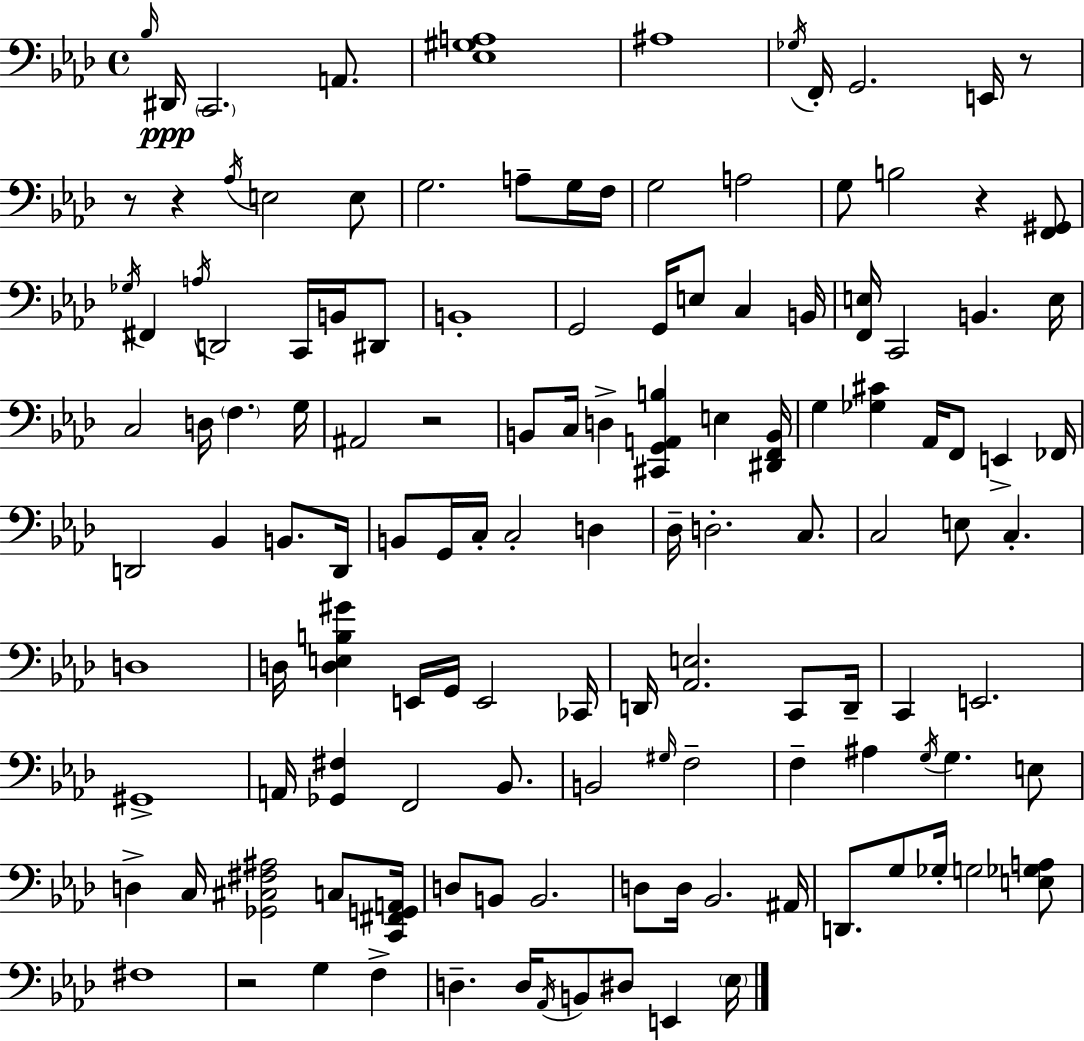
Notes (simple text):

{Bb3/s} D#2/s C2/h. A2/e. [Eb3,G#3,A3]/w A#3/w {Gb3/s} F2/s G2/h. E2/s R/e R/e R/q {Ab3/s} E3/h E3/e G3/h. A3/e G3/s F3/s G3/h A3/h G3/e B3/h R/q [F2,G#2]/e {Gb3/s} F#2/q {A3/s} D2/h C2/s B2/s D#2/e B2/w G2/h G2/s E3/e C3/q B2/s [F2,E3]/s C2/h B2/q. E3/s C3/h D3/s F3/q. G3/s A#2/h R/h B2/e C3/s D3/q [C#2,G2,A2,B3]/q E3/q [D#2,F2,B2]/s G3/q [Gb3,C#4]/q Ab2/s F2/e E2/q Fb2/s D2/h Bb2/q B2/e. D2/s B2/e G2/s C3/s C3/h D3/q Db3/s D3/h. C3/e. C3/h E3/e C3/q. D3/w D3/s [D3,E3,B3,G#4]/q E2/s G2/s E2/h Cb2/s D2/s [Ab2,E3]/h. C2/e D2/s C2/q E2/h. G#2/w A2/s [Gb2,F#3]/q F2/h Bb2/e. B2/h {G#3/s} F3/h F3/q A#3/q {G3/s} G3/q. E3/e D3/q C3/s [Gb2,C#3,F#3,A#3]/h C3/e [C2,F#2,G2,A2]/s D3/e B2/e B2/h. D3/e D3/s Bb2/h. A#2/s D2/e. G3/e Gb3/s G3/h [E3,Gb3,A3]/e F#3/w R/h G3/q F3/q D3/q. D3/s {Ab2/s} B2/e D#3/e E2/q Eb3/s